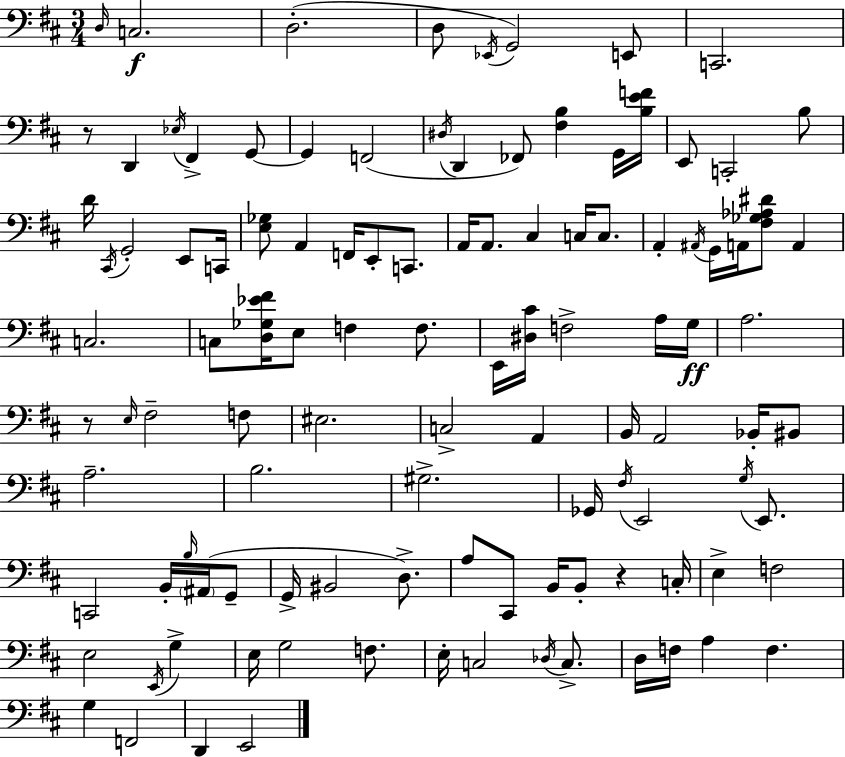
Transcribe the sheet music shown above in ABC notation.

X:1
T:
M:3/4
L:1/8
K:D clef=bass
{D,/2} !f!=C,6 | (.D,6 | D, {/_E,,/2} G,,4) =E,, | =C,,6 |
z D,,2 {/_E,/2} !accent!F,,2 G,,- | G,,2 (=F,,4 | {/^D,/2} =D,,2 _F,,) [^F,B,]2 G,,/2 [B,E=F]/2 | E,, .=C,,4 B, |
D/2 {/C,,/2} .G,,4 E,, =C,,/2 | [E,_G,] A,,2 =F,,/2 .E,, =C,,3/2 | A,,/2 A,,3/2 C,2 =C,/2 =C,3/2 | .A,,2 {/^A,,/2} G,,/2 =A,,/2 [F,_G,_A,^D] =A,,2 |
=C,6 | =C, [D,_G,_EF]/2 =E, =F,2 =F,3/2 | E,,/2 [^D,C]/2 !accent!=F,4 A,/2 !ff!G,/2 | A,6 |
z {E,/2} !tenuto!F,4 =F, | ^E,6 | !accent!=C,4 A,,2 | B,,/2 A,,4 ._B,,/2 ^B,, |
!tenuto!A,6 | B,6 | !accent!^G,6 | _G,,/2 {/F,/2} E,,4 {/=G,/2} E,,3/2 |
=C,,4 .B,,/2 {B,/2} (^A,,/2 !tenuto!G,, | !accent!G,,/2 ^B,,4 !accent!D,3/2) | A, C,, B,,/2 .B,, z2 .=C,/2 | !accent!E,2 =F,4 |
E,4 {/E,,/2} !accent!G,2 | E,/2 G,4 =F,3/2 | .E,/2 =C,4 {/_D,/2} !accent!=C,3/2 | D,/2 =F,/2 A,2 =F,3 |
G,2 =F,,4 | D,,2 E,,4 |]